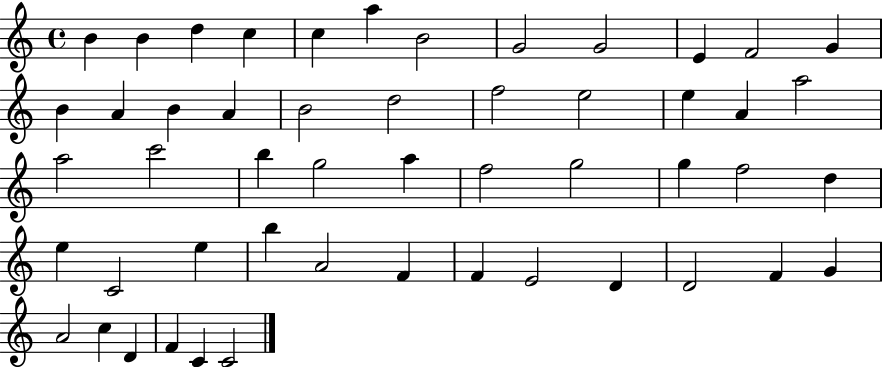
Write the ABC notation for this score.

X:1
T:
M:C
L:1/8
K:C
B2 B2 d2 c2 | c2 a2 B4 | G4 G4 | E2 F4 G2 |
B2 A2 B2 A2 | B4 d4 | f4 e4 | e2 A2 a4 |
a4 c'4 | b2 g4 a2 | f4 g4 | g2 f4 d2 |
e2 C4 e2 | b2 A4 F2 | F2 E4 D2 | D4 F2 G2 |
A4 c2 D2 | F2 C2 C4 |]